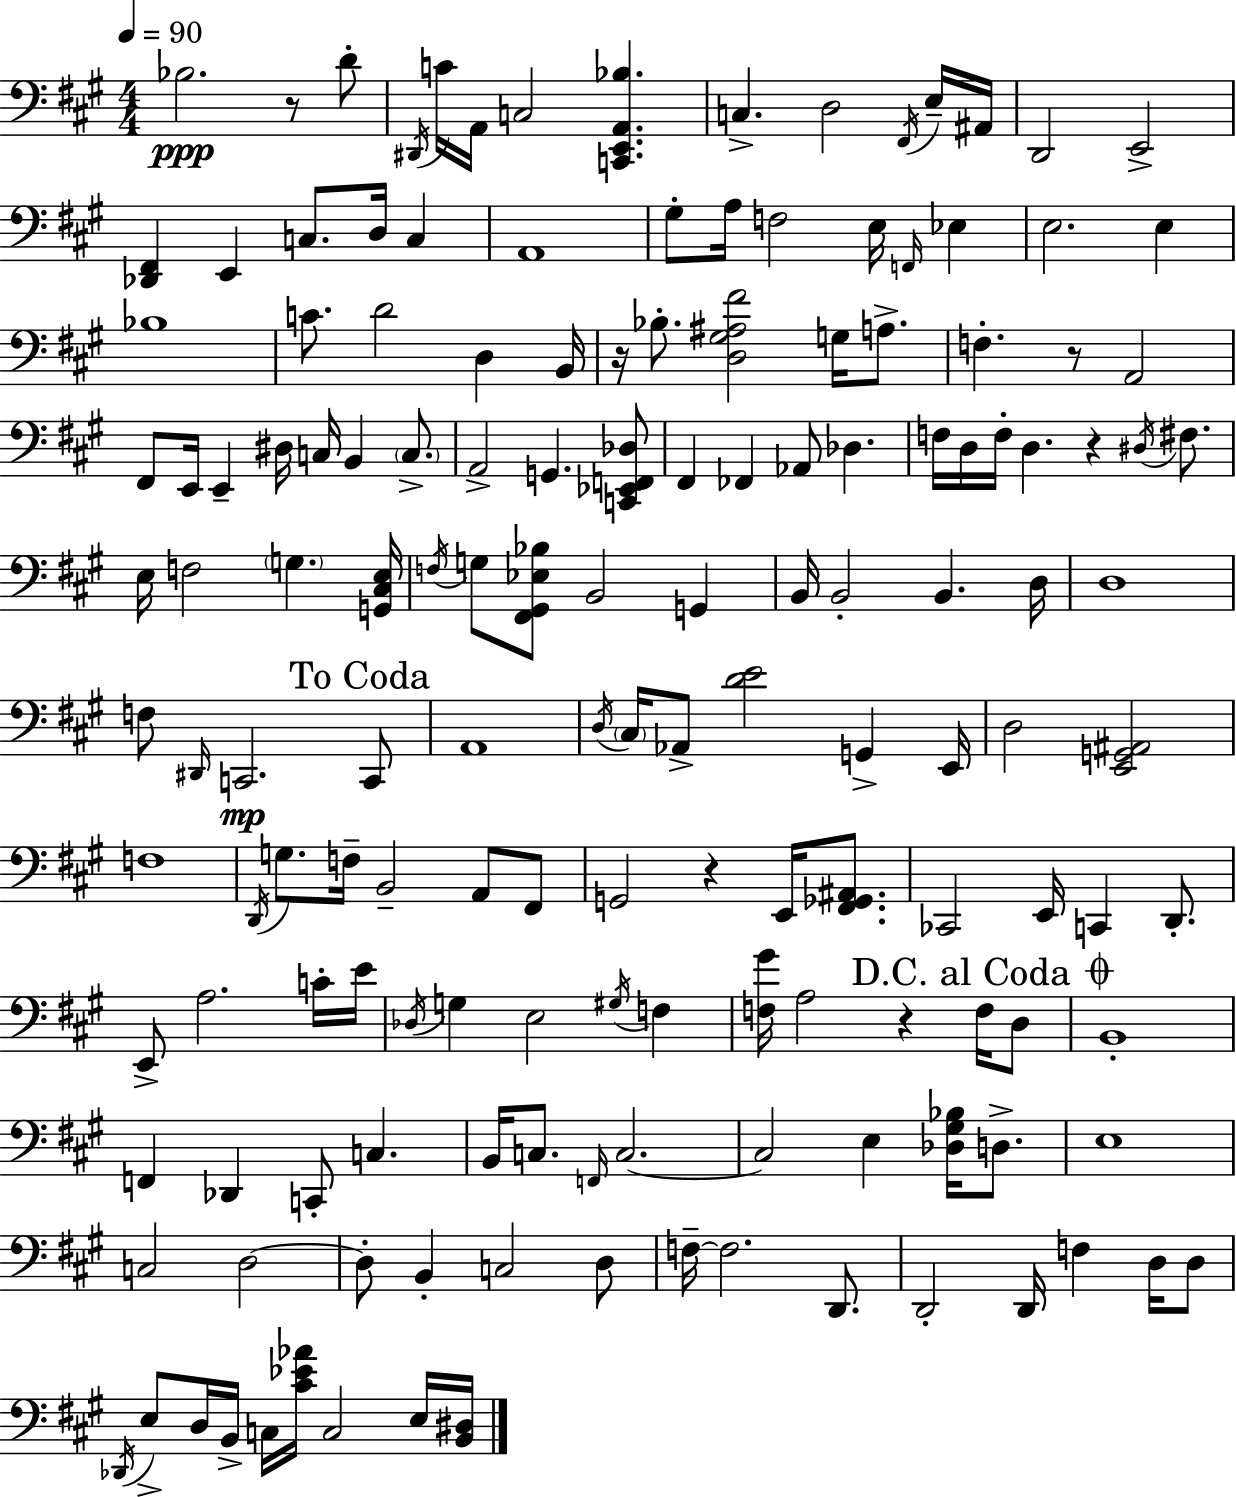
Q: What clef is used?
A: bass